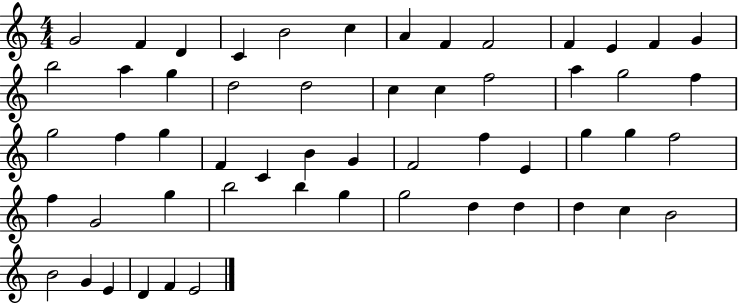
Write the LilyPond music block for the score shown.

{
  \clef treble
  \numericTimeSignature
  \time 4/4
  \key c \major
  g'2 f'4 d'4 | c'4 b'2 c''4 | a'4 f'4 f'2 | f'4 e'4 f'4 g'4 | \break b''2 a''4 g''4 | d''2 d''2 | c''4 c''4 f''2 | a''4 g''2 f''4 | \break g''2 f''4 g''4 | f'4 c'4 b'4 g'4 | f'2 f''4 e'4 | g''4 g''4 f''2 | \break f''4 g'2 g''4 | b''2 b''4 g''4 | g''2 d''4 d''4 | d''4 c''4 b'2 | \break b'2 g'4 e'4 | d'4 f'4 e'2 | \bar "|."
}